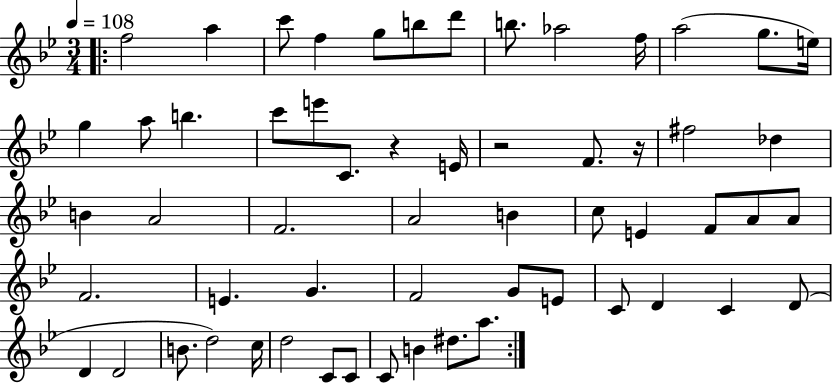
F5/h A5/q C6/e F5/q G5/e B5/e D6/e B5/e. Ab5/h F5/s A5/h G5/e. E5/s G5/q A5/e B5/q. C6/e E6/e C4/e. R/q E4/s R/h F4/e. R/s F#5/h Db5/q B4/q A4/h F4/h. A4/h B4/q C5/e E4/q F4/e A4/e A4/e F4/h. E4/q. G4/q. F4/h G4/e E4/e C4/e D4/q C4/q D4/e D4/q D4/h B4/e. D5/h C5/s D5/h C4/e C4/e C4/e B4/q D#5/e. A5/e.